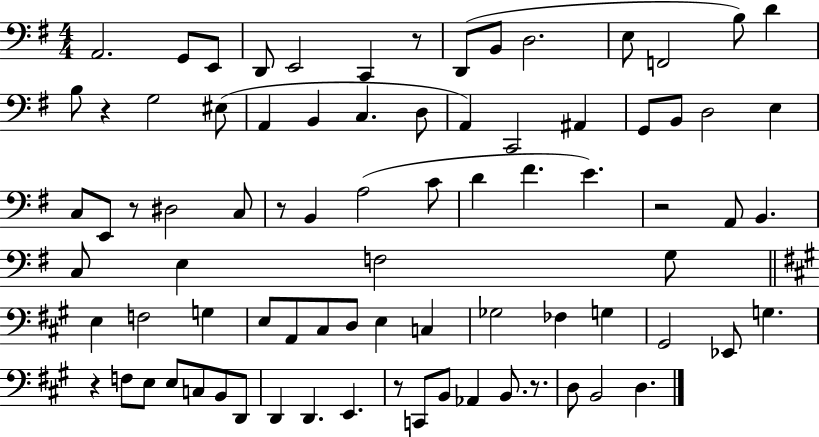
X:1
T:
M:4/4
L:1/8
K:G clef=bass
A,,6 G,, E,, | D,, E,,4 C,,2 z | (D,, B,, D,6 | E, =F,,4 B,) D2 |
B, z2 G,4 (^E, | A,,2 B,,2 C,3 D, | A,,2) C,,4 ^A,,2 | G,, B,, D,4 E,2 |
C, E,, z ^D,4 C, | z B,,2 (A,4 C | D2 F3 E3) | z4 A,, B,,3 |
C, E,2 =F,4 G, ||
K:A clef=bass
E,2 =F,4 =G,2 | E, A,, C, D, E,2 =C,2 | _G,4 _F,2 =G,2 | G,,4 _E,, =G,3 |
z2 =F, E, E, =C, B,, D,, | D,,2 D,,3 E,,3 | z =C,, B,, _A,,2 B,,3/2 z3/2 | D, B,,4 D,3 |]